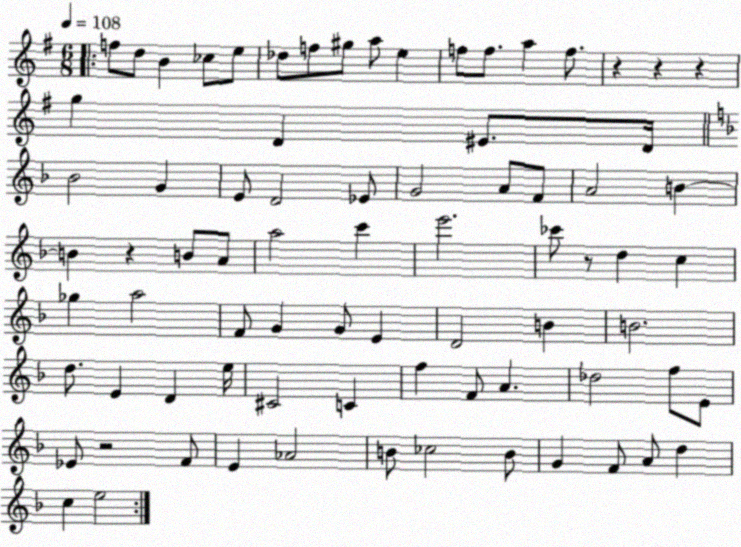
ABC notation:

X:1
T:
M:6/8
L:1/8
Q:1/4=108
K:G
|: =f d B2 _c e | _d =f ^g a e2 | =f =f3/2 a2 =f3/2 | z2 z2 z2 |
g2 D2 ^E3/2 D/2 ||
K:F
B4 G2 | E D4 _E | G4 A F | A4 =B2- |
=B2 z2 =B A | a4 c'2 | e'6 | _c' z d2 =c2 |
_g2 a4 | F G2 G E2 | D4 =B2 | =B6 |
d3/2 E2 D2 e/2 | ^C4 =C2 | f2 F A3 | _d4 f E |
_E z4 F | E2 _A4 | =B _c4 =B | G2 F A d2 |
c2 e4 :|